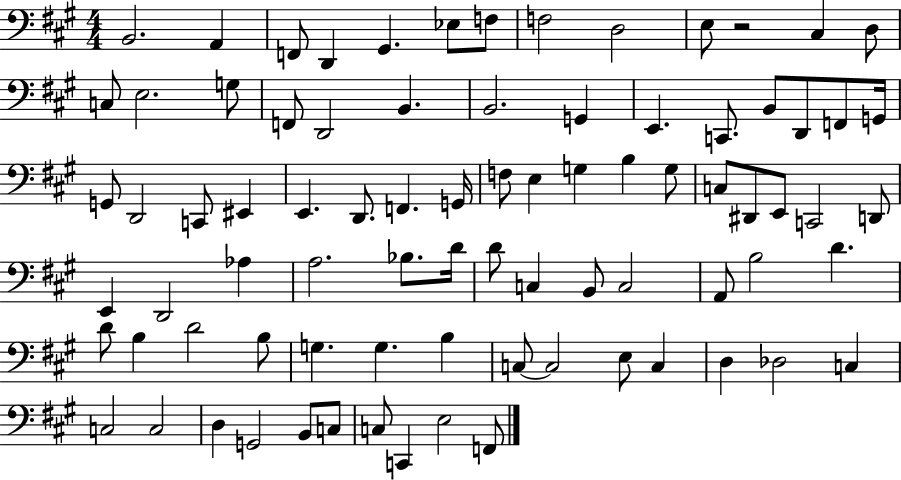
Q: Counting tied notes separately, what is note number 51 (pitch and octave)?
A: D4